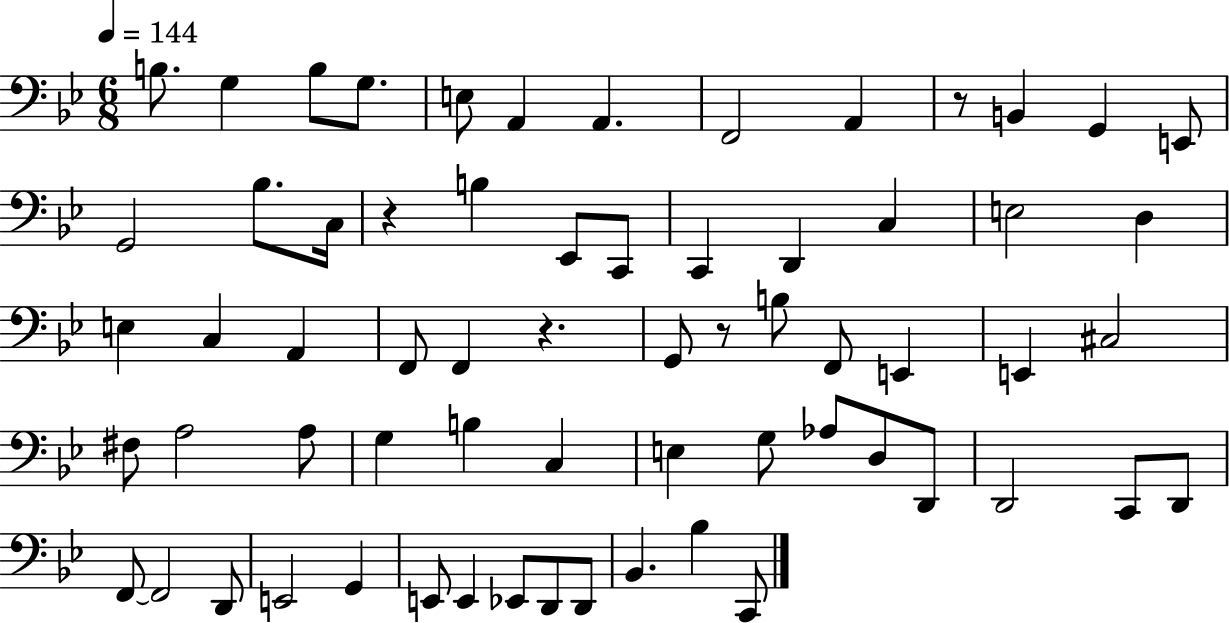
B3/e. G3/q B3/e G3/e. E3/e A2/q A2/q. F2/h A2/q R/e B2/q G2/q E2/e G2/h Bb3/e. C3/s R/q B3/q Eb2/e C2/e C2/q D2/q C3/q E3/h D3/q E3/q C3/q A2/q F2/e F2/q R/q. G2/e R/e B3/e F2/e E2/q E2/q C#3/h F#3/e A3/h A3/e G3/q B3/q C3/q E3/q G3/e Ab3/e D3/e D2/e D2/h C2/e D2/e F2/e F2/h D2/e E2/h G2/q E2/e E2/q Eb2/e D2/e D2/e Bb2/q. Bb3/q C2/e